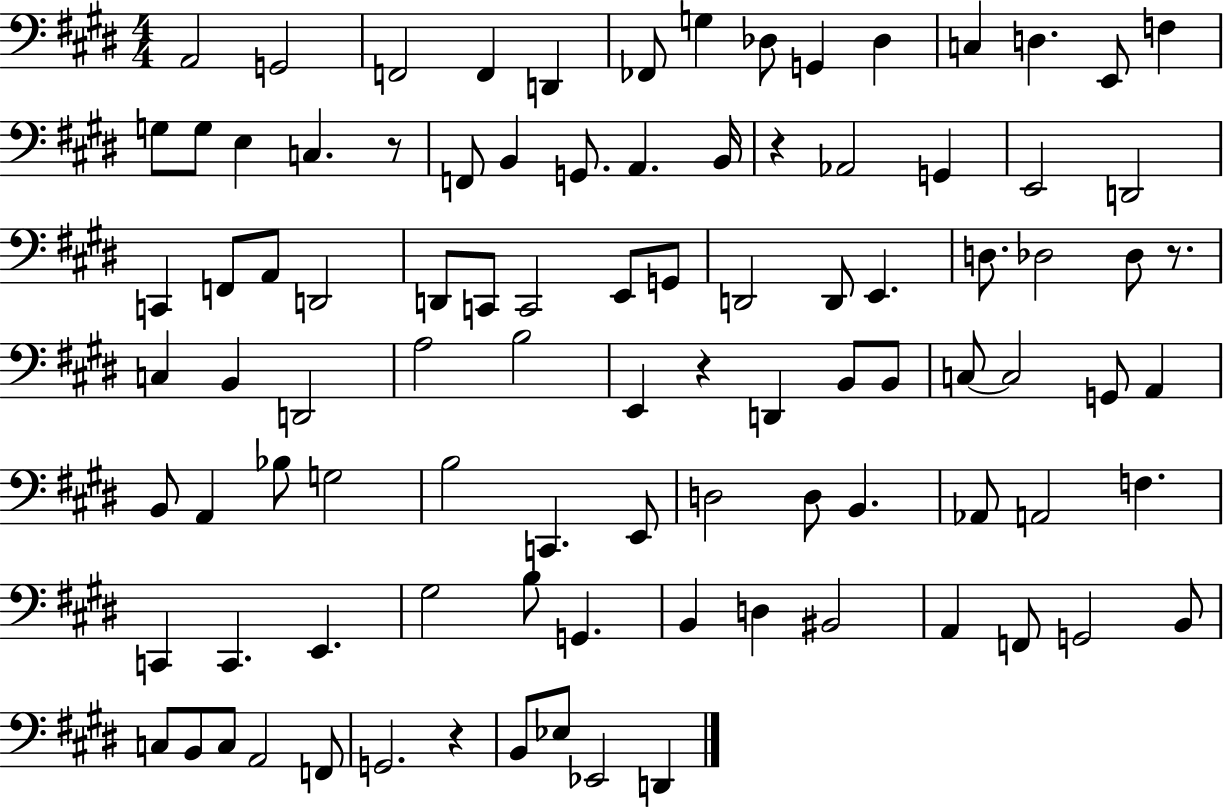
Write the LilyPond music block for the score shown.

{
  \clef bass
  \numericTimeSignature
  \time 4/4
  \key e \major
  a,2 g,2 | f,2 f,4 d,4 | fes,8 g4 des8 g,4 des4 | c4 d4. e,8 f4 | \break g8 g8 e4 c4. r8 | f,8 b,4 g,8. a,4. b,16 | r4 aes,2 g,4 | e,2 d,2 | \break c,4 f,8 a,8 d,2 | d,8 c,8 c,2 e,8 g,8 | d,2 d,8 e,4. | d8. des2 des8 r8. | \break c4 b,4 d,2 | a2 b2 | e,4 r4 d,4 b,8 b,8 | c8~ c2 g,8 a,4 | \break b,8 a,4 bes8 g2 | b2 c,4. e,8 | d2 d8 b,4. | aes,8 a,2 f4. | \break c,4 c,4. e,4. | gis2 b8 g,4. | b,4 d4 bis,2 | a,4 f,8 g,2 b,8 | \break c8 b,8 c8 a,2 f,8 | g,2. r4 | b,8 ees8 ees,2 d,4 | \bar "|."
}